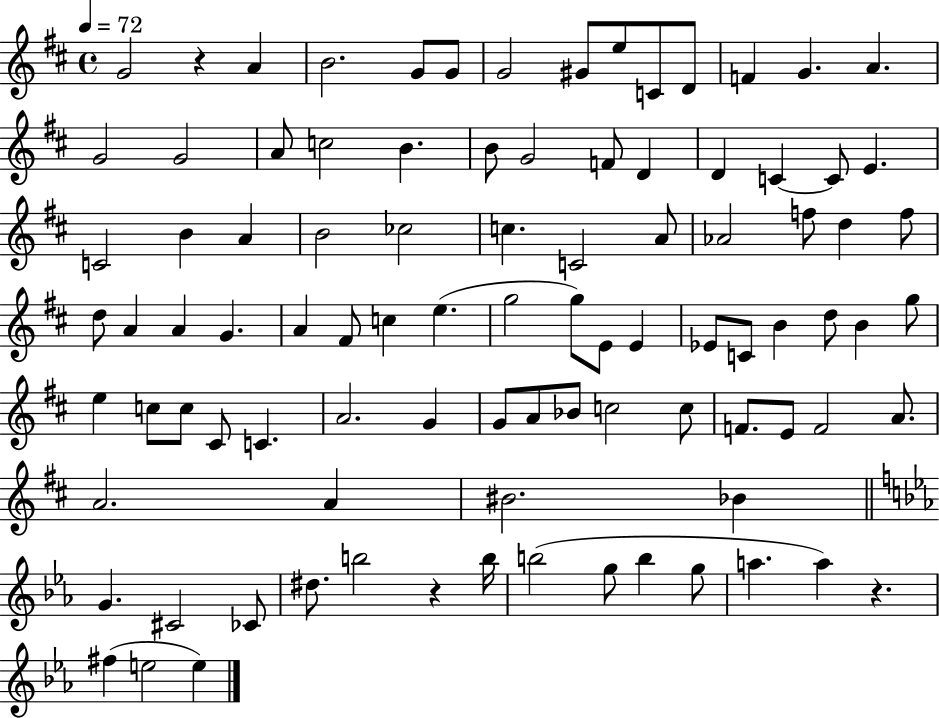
G4/h R/q A4/q B4/h. G4/e G4/e G4/h G#4/e E5/e C4/e D4/e F4/q G4/q. A4/q. G4/h G4/h A4/e C5/h B4/q. B4/e G4/h F4/e D4/q D4/q C4/q C4/e E4/q. C4/h B4/q A4/q B4/h Cb5/h C5/q. C4/h A4/e Ab4/h F5/e D5/q F5/e D5/e A4/q A4/q G4/q. A4/q F#4/e C5/q E5/q. G5/h G5/e E4/e E4/q Eb4/e C4/e B4/q D5/e B4/q G5/e E5/q C5/e C5/e C#4/e C4/q. A4/h. G4/q G4/e A4/e Bb4/e C5/h C5/e F4/e. E4/e F4/h A4/e. A4/h. A4/q B#4/h. Bb4/q G4/q. C#4/h Cb4/e D#5/e. B5/h R/q B5/s B5/h G5/e B5/q G5/e A5/q. A5/q R/q. F#5/q E5/h E5/q